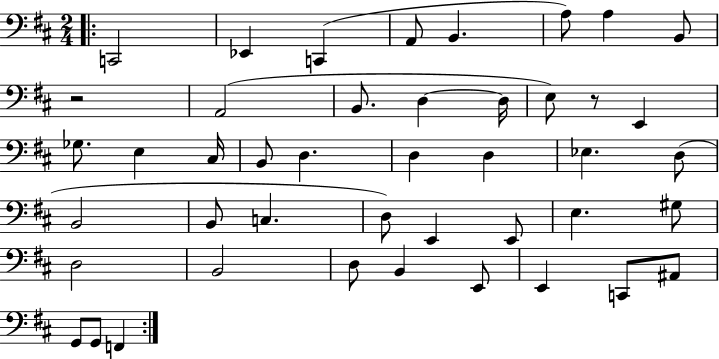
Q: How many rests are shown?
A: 2